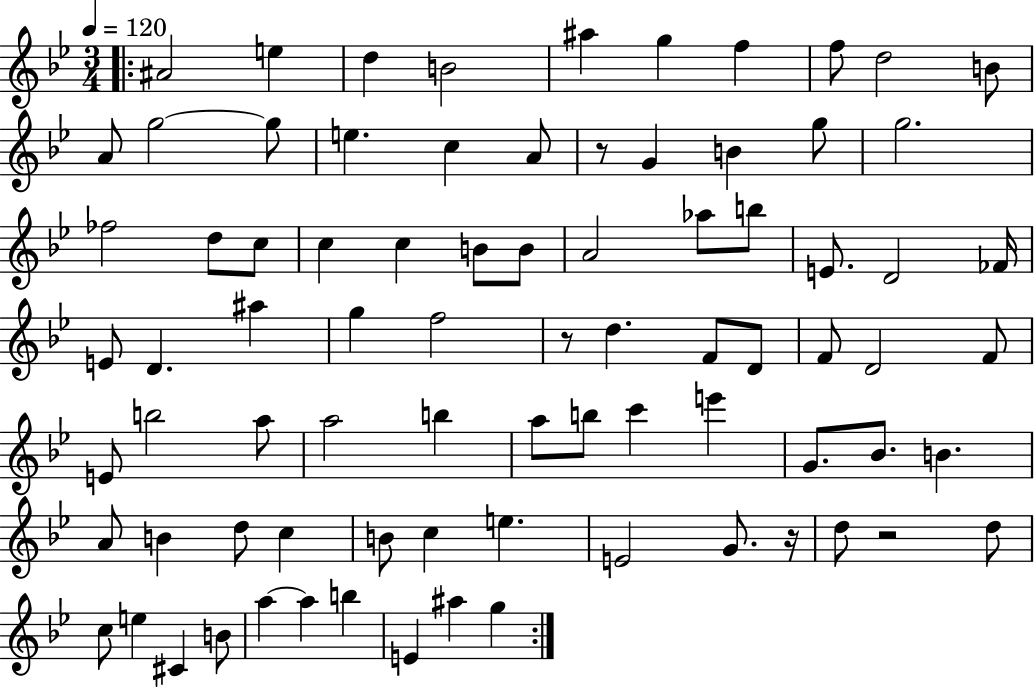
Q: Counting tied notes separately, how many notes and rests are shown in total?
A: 81